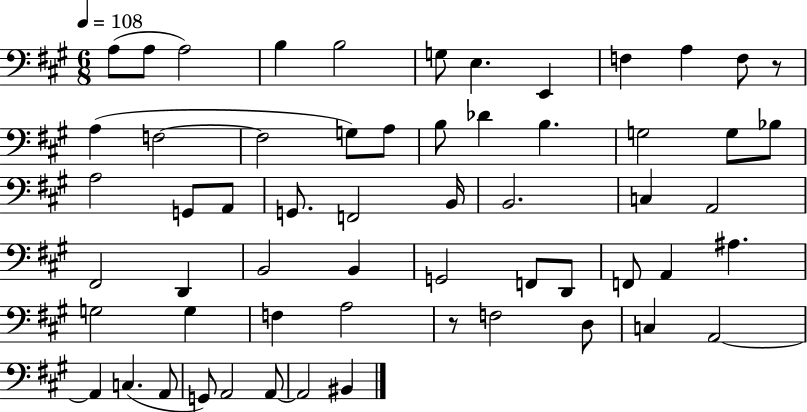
X:1
T:
M:6/8
L:1/8
Q:1/4=108
K:A clef=bass
(A, A, A,4) | B,2 B,4 | =G, E,3 E,,2 | =F,2 A,2 =F, z |
(A,2 =F,4- | =F,4 =G,) A, | B, _D2 B,3 | =G,4 =G, _B, |
A,4 =G,, A,, | =G,,3/2 =F,,4 B,,/2 | B,,6 | =C,2 A,,4 |
F,,4 D,,2 | B,,4 B,,2 | =G,,4 =F,, D,, | =F,, A,,2 ^A,3 |
=G,4 =G,2 | =F,2 A,4 | z =F,4 D, | =C,2 A,,4- |
A,,2 (=C,3 A,, | =G,,) A,,4 A,,- | A,,4 ^B,,2 |]